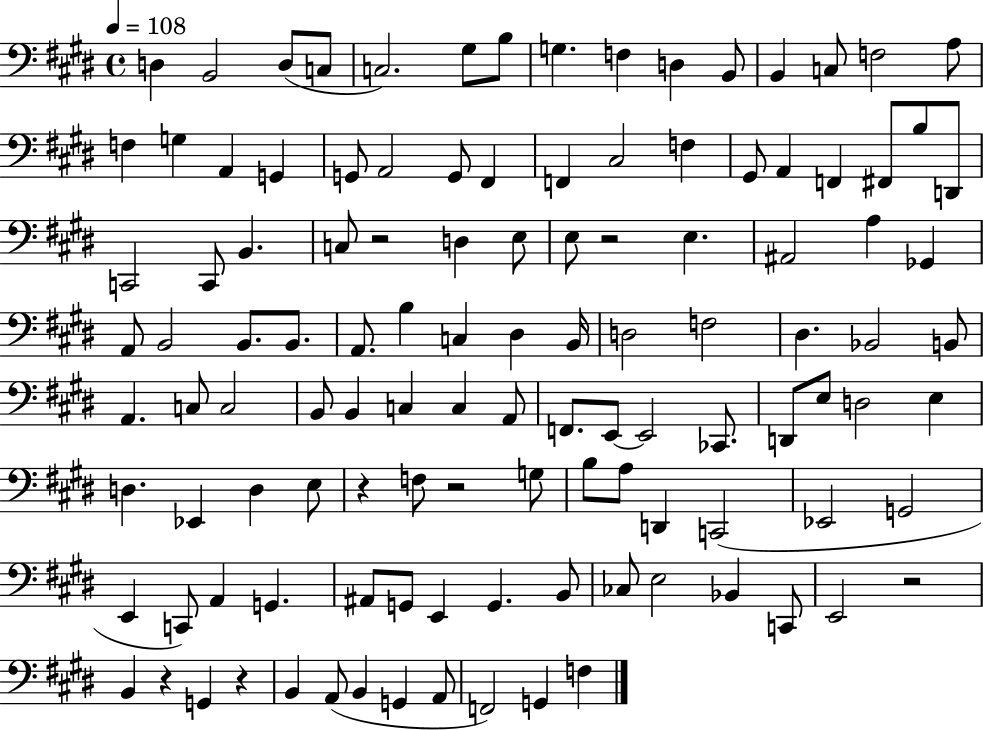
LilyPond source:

{
  \clef bass
  \time 4/4
  \defaultTimeSignature
  \key e \major
  \tempo 4 = 108
  d4 b,2 d8( c8 | c2.) gis8 b8 | g4. f4 d4 b,8 | b,4 c8 f2 a8 | \break f4 g4 a,4 g,4 | g,8 a,2 g,8 fis,4 | f,4 cis2 f4 | gis,8 a,4 f,4 fis,8 b8 d,8 | \break c,2 c,8 b,4. | c8 r2 d4 e8 | e8 r2 e4. | ais,2 a4 ges,4 | \break a,8 b,2 b,8. b,8. | a,8. b4 c4 dis4 b,16 | d2 f2 | dis4. bes,2 b,8 | \break a,4. c8 c2 | b,8 b,4 c4 c4 a,8 | f,8. e,8~ e,2 ces,8. | d,8 e8 d2 e4 | \break d4. ees,4 d4 e8 | r4 f8 r2 g8 | b8 a8 d,4 c,2( | ees,2 g,2 | \break e,4 c,8) a,4 g,4. | ais,8 g,8 e,4 g,4. b,8 | ces8 e2 bes,4 c,8 | e,2 r2 | \break b,4 r4 g,4 r4 | b,4 a,8( b,4 g,4 a,8 | f,2) g,4 f4 | \bar "|."
}